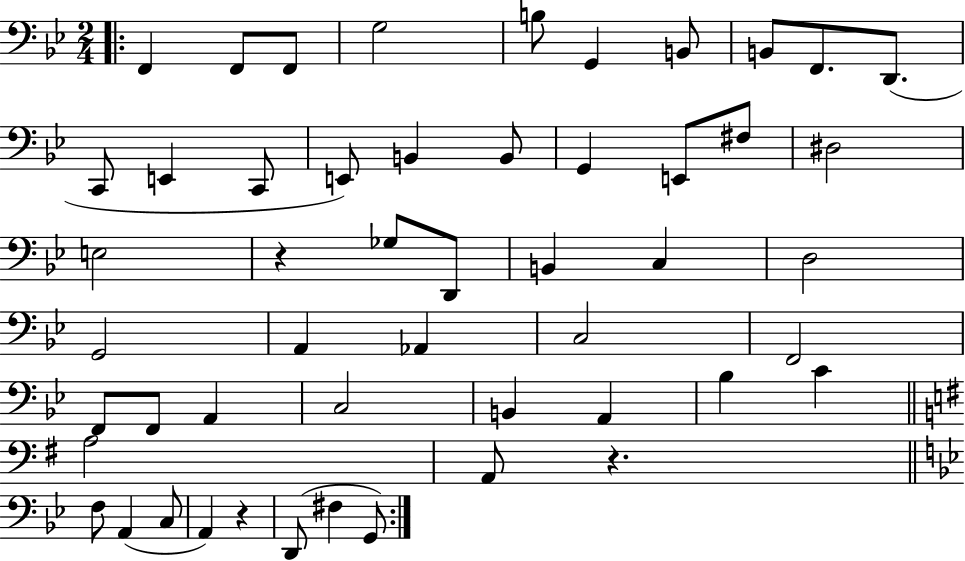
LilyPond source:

{
  \clef bass
  \numericTimeSignature
  \time 2/4
  \key bes \major
  \repeat volta 2 { \bar ".|:" f,4 f,8 f,8 | g2 | b8 g,4 b,8 | b,8 f,8. d,8.( | \break c,8 e,4 c,8 | e,8) b,4 b,8 | g,4 e,8 fis8 | dis2 | \break e2 | r4 ges8 d,8 | b,4 c4 | d2 | \break g,2 | a,4 aes,4 | c2 | f,2 | \break f,8 f,8 a,4 | c2 | b,4 a,4 | bes4 c'4 | \break \bar "||" \break \key e \minor a2 | a,8 r4. | \bar "||" \break \key bes \major f8 a,4( c8 | a,4) r4 | d,8( fis4 g,8) | }
}